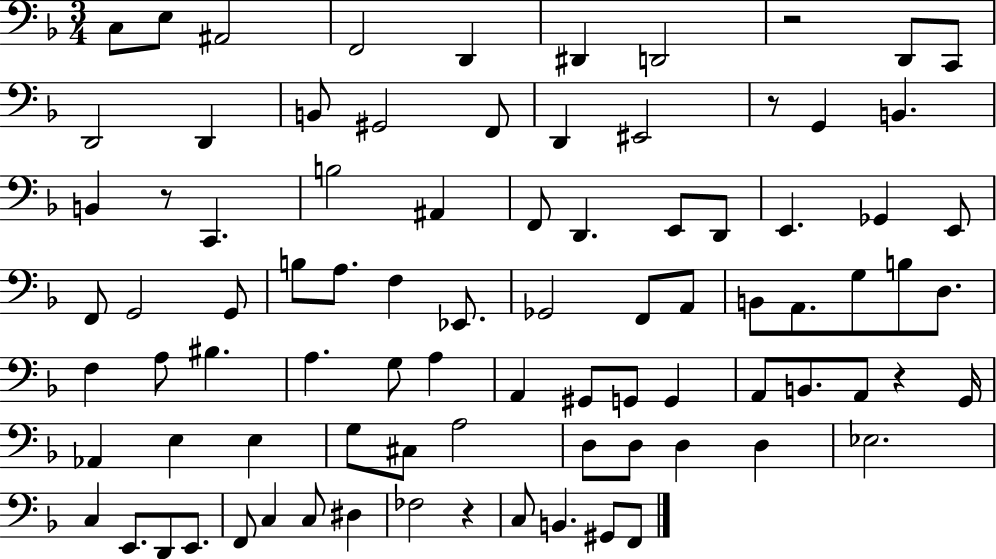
C3/e E3/e A#2/h F2/h D2/q D#2/q D2/h R/h D2/e C2/e D2/h D2/q B2/e G#2/h F2/e D2/q E#2/h R/e G2/q B2/q. B2/q R/e C2/q. B3/h A#2/q F2/e D2/q. E2/e D2/e E2/q. Gb2/q E2/e F2/e G2/h G2/e B3/e A3/e. F3/q Eb2/e. Gb2/h F2/e A2/e B2/e A2/e. G3/e B3/e D3/e. F3/q A3/e B#3/q. A3/q. G3/e A3/q A2/q G#2/e G2/e G2/q A2/e B2/e. A2/e R/q G2/s Ab2/q E3/q E3/q G3/e C#3/e A3/h D3/e D3/e D3/q D3/q Eb3/h. C3/q E2/e. D2/e E2/e. F2/e C3/q C3/e D#3/q Fb3/h R/q C3/e B2/q. G#2/e F2/e